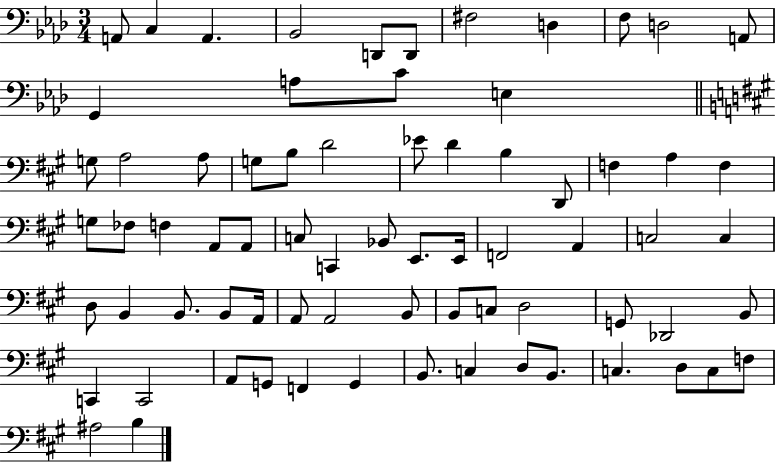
X:1
T:
M:3/4
L:1/8
K:Ab clef=bass
=A,, C,2 =A,,3 | B,,4 =D,, =D,, | ^F,4 =D,2 | F, =D,4 =A,, |
G,,2 =A, C =E,2 ||
K:A clef=bass
=G, A,4 A, | =G, B, D4 | _E D2 B,2 D,, | =F,2 A,2 =F,2 |
=G, _F, =F,2 A,, A,, | =C, =C,,2 _B,, E,,3/2 E,,/2 | =F,,4 A,,2 | =C,4 =C,2 |
D, B,,2 B,,3/2 B,, A,,/2 | A,, A,,4 B,, | B,, =C, D,4 | =G,, _D,,4 B,, |
=C,,2 =C,,4 | A,, =G,, =F,,2 =G,,2 | B,,3/2 =C,2 D, B,,3/2 | =C,3 D, =C, =F, |
^A,4 B,2 |]